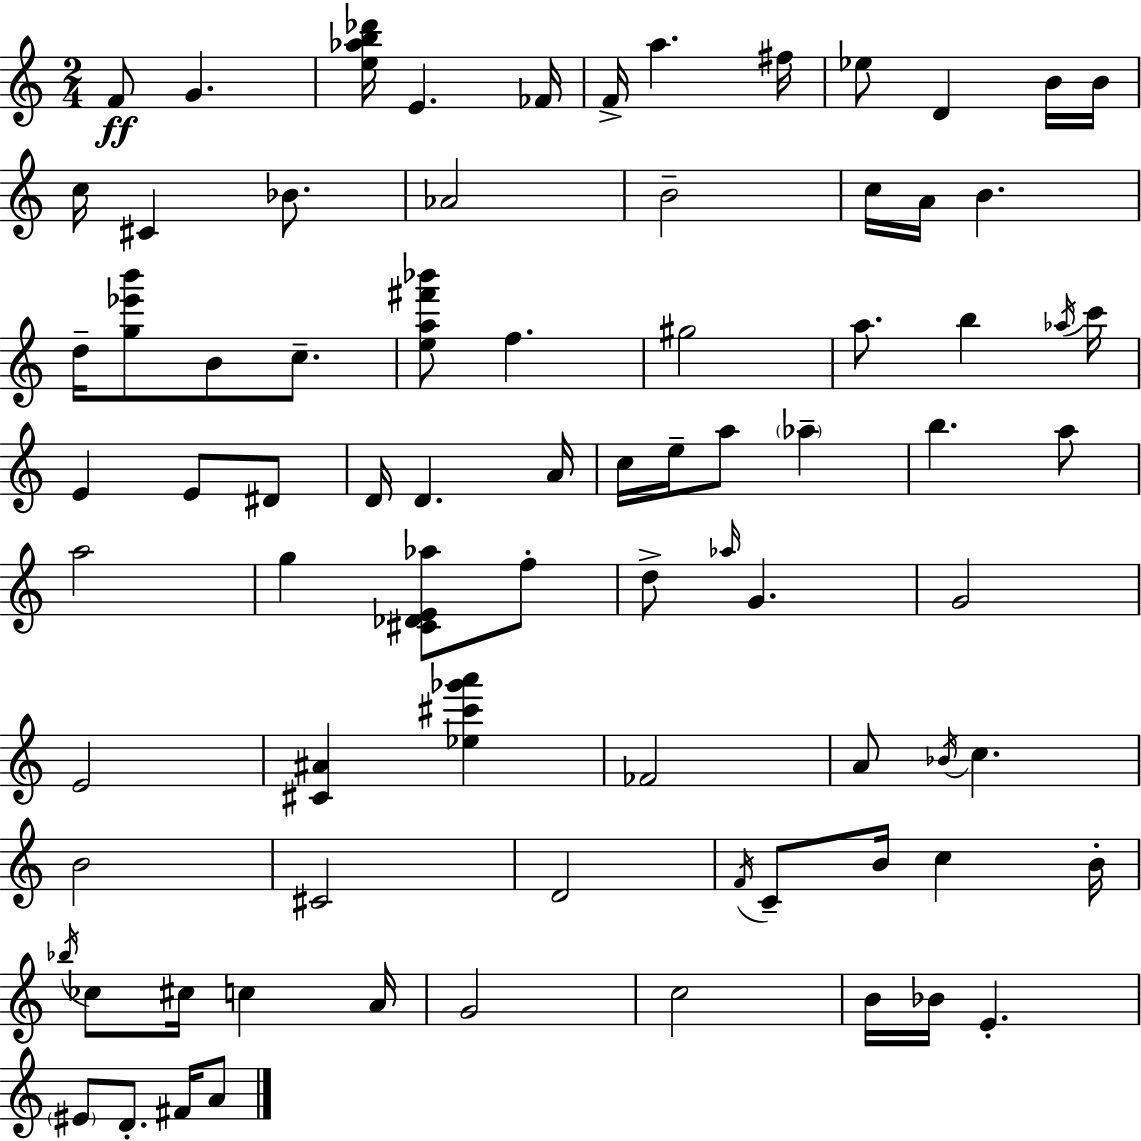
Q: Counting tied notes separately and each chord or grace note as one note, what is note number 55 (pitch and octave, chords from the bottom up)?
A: Fb4